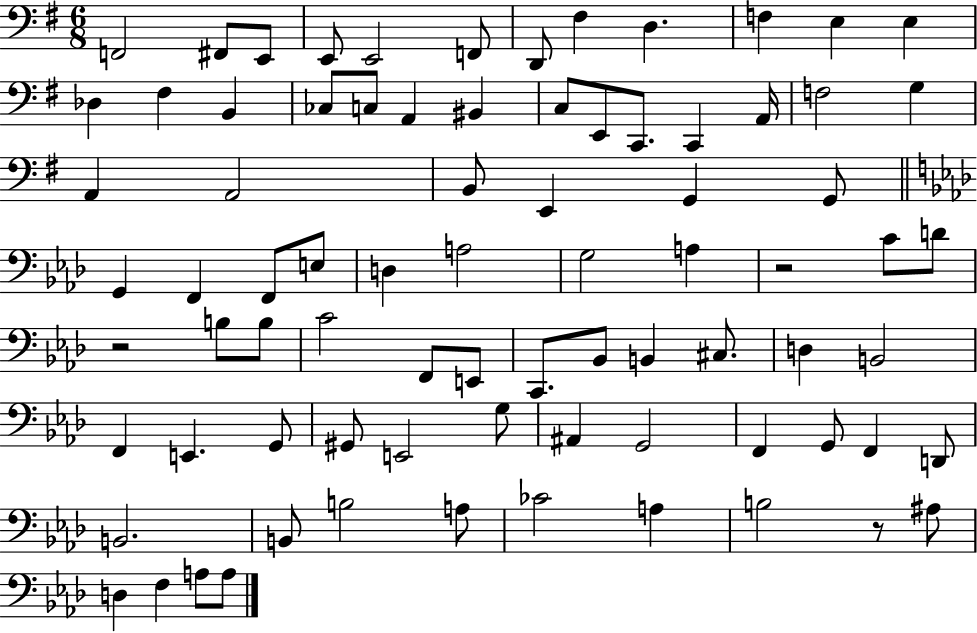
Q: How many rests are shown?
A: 3